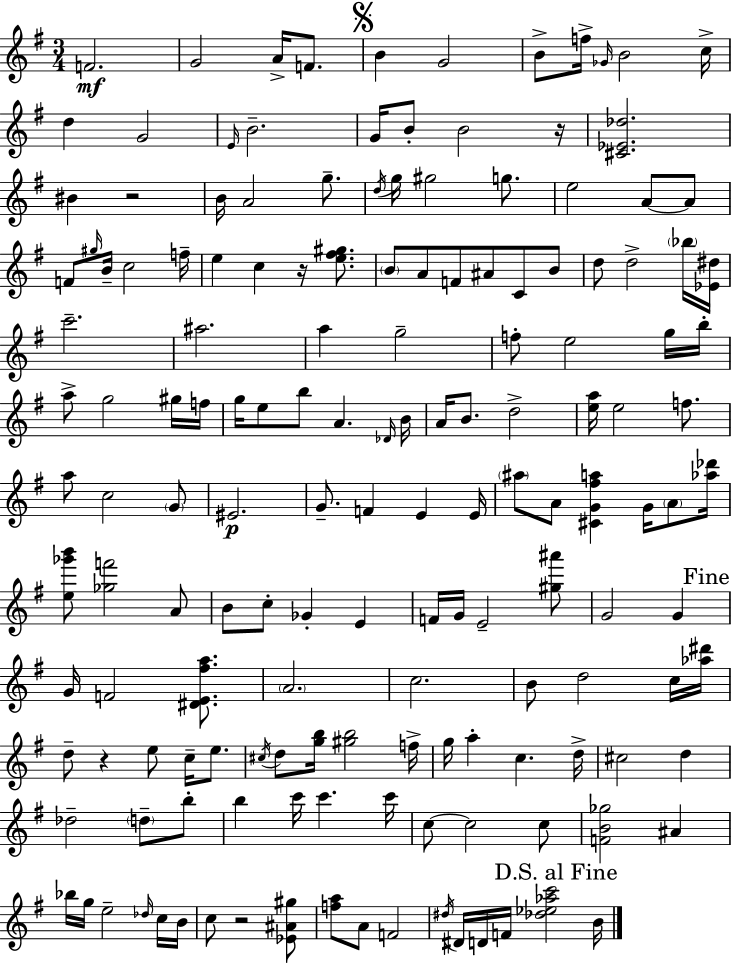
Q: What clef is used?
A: treble